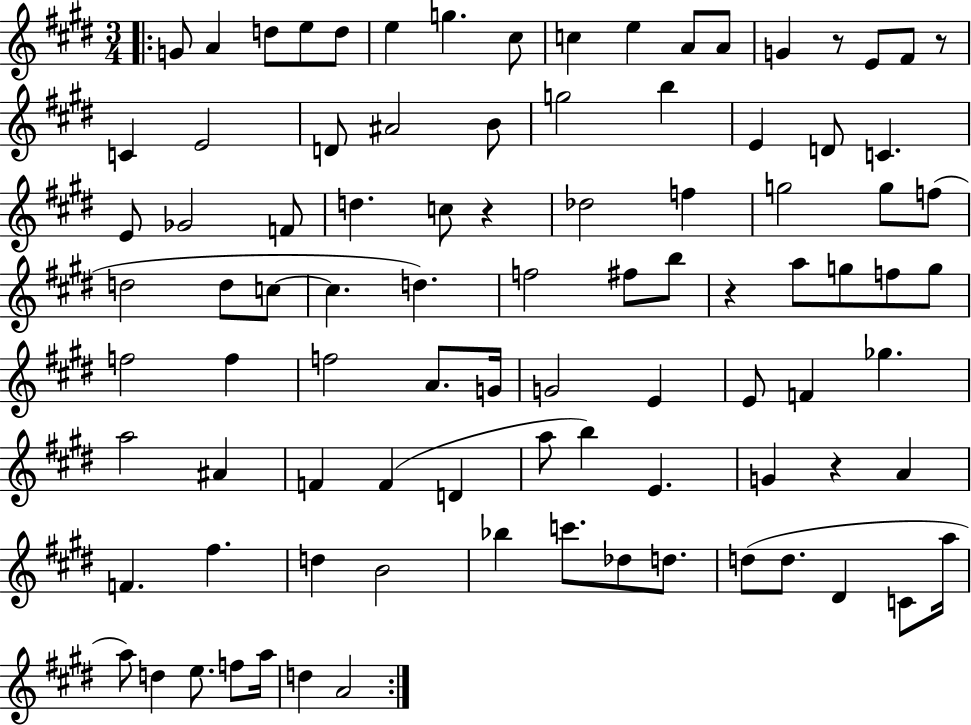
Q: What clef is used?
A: treble